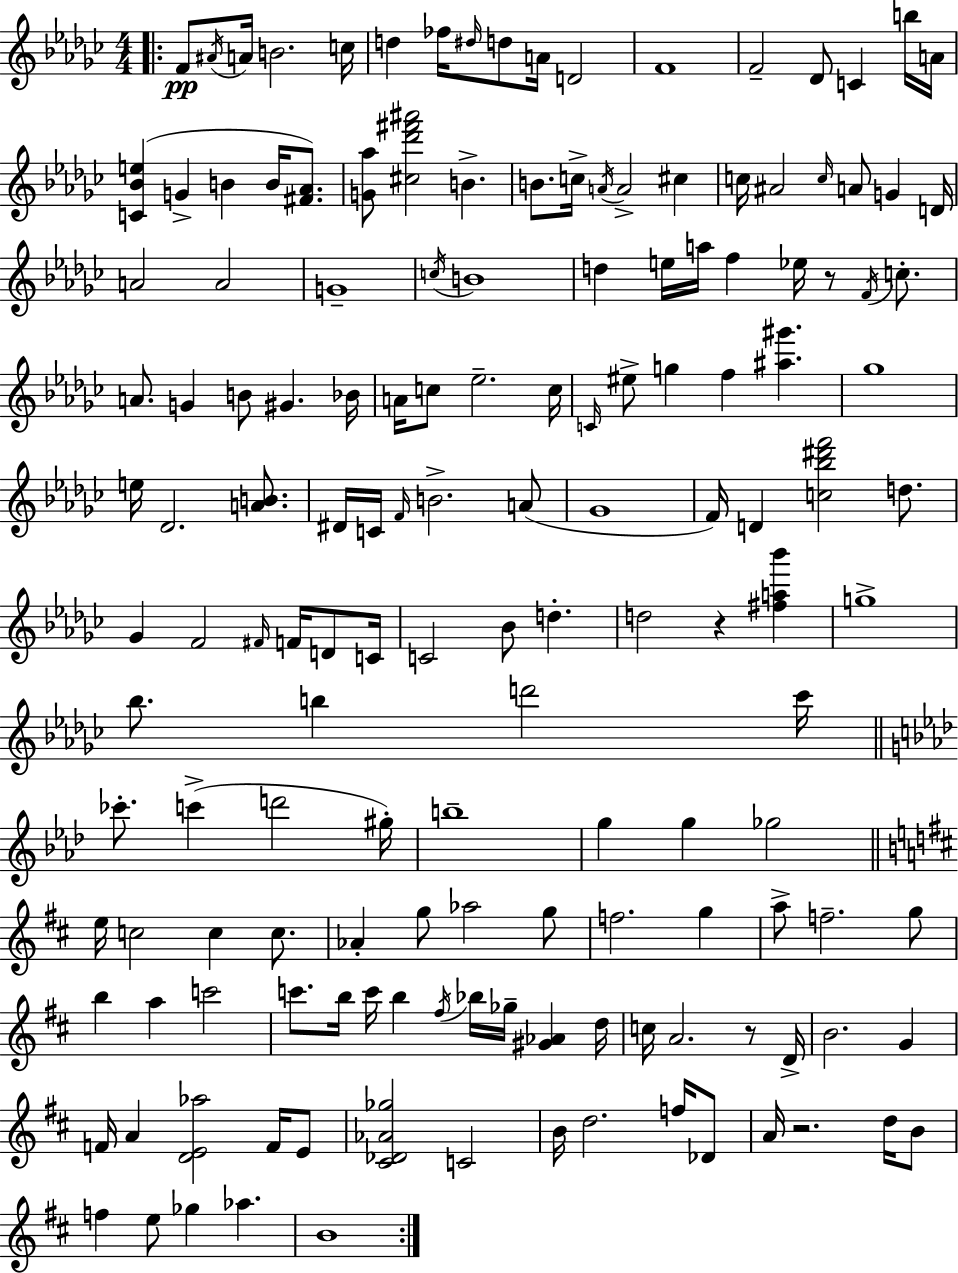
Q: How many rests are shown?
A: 4